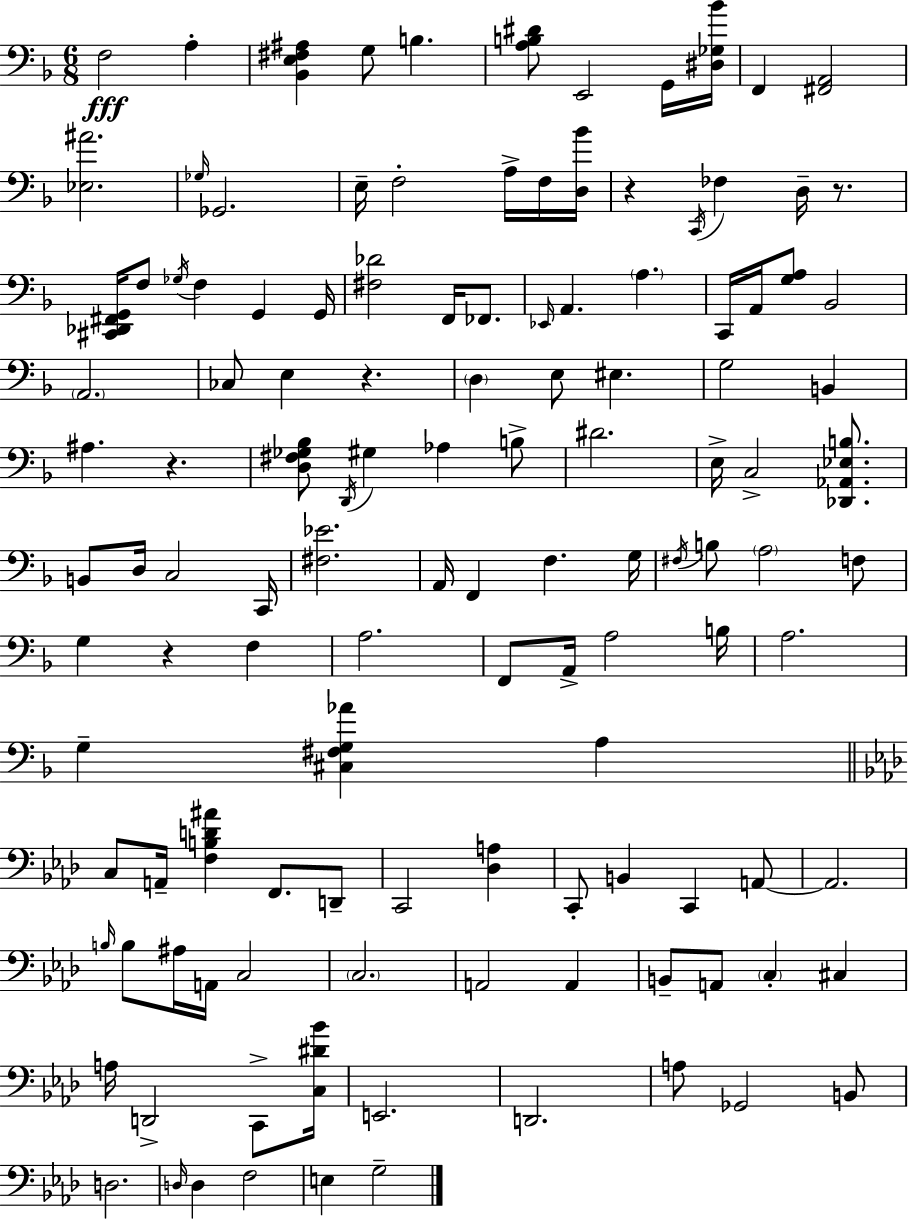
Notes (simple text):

F3/h A3/q [Bb2,E3,F#3,A#3]/q G3/e B3/q. [A3,B3,D#4]/e E2/h G2/s [D#3,Gb3,Bb4]/s F2/q [F#2,A2]/h [Eb3,A#4]/h. {Gb3/s} Gb2/h. E3/s F3/h A3/s F3/s [D3,Bb4]/s R/q {C2/s} Fb3/q D3/s R/e. [C#2,Db2,F#2,G2]/s F3/e {Gb3/s} F3/q G2/q G2/s [F#3,Db4]/h F2/s Fb2/e. {Eb2/s} A2/q. A3/q. C2/s A2/s [G3,A3]/e Bb2/h A2/h. Cb3/e E3/q R/q. D3/q E3/e E#3/q. G3/h B2/q A#3/q. R/q. [D3,F#3,Gb3,Bb3]/e {D2/s} G#3/q Ab3/q B3/e D#4/h. E3/s C3/h [Db2,Ab2,Eb3,B3]/e. B2/e D3/s C3/h C2/s [F#3,Eb4]/h. A2/s F2/q F3/q. G3/s {F#3/s} B3/e A3/h F3/e G3/q R/q F3/q A3/h. F2/e A2/s A3/h B3/s A3/h. G3/q [C#3,F#3,G3,Ab4]/q A3/q C3/e A2/s [F3,B3,D4,A#4]/q F2/e. D2/e C2/h [Db3,A3]/q C2/e B2/q C2/q A2/e A2/h. {B3/s} B3/e A#3/s A2/s C3/h C3/h. A2/h A2/q B2/e A2/e C3/q C#3/q A3/s D2/h C2/e [C3,D#4,Bb4]/s E2/h. D2/h. A3/e Gb2/h B2/e D3/h. {D3/s} D3/q F3/h E3/q G3/h